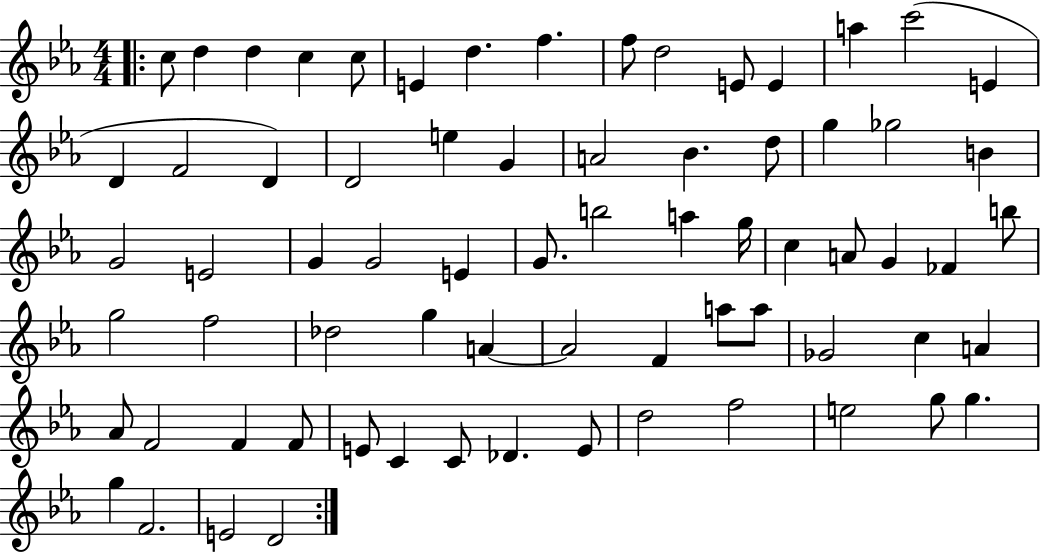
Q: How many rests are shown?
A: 0